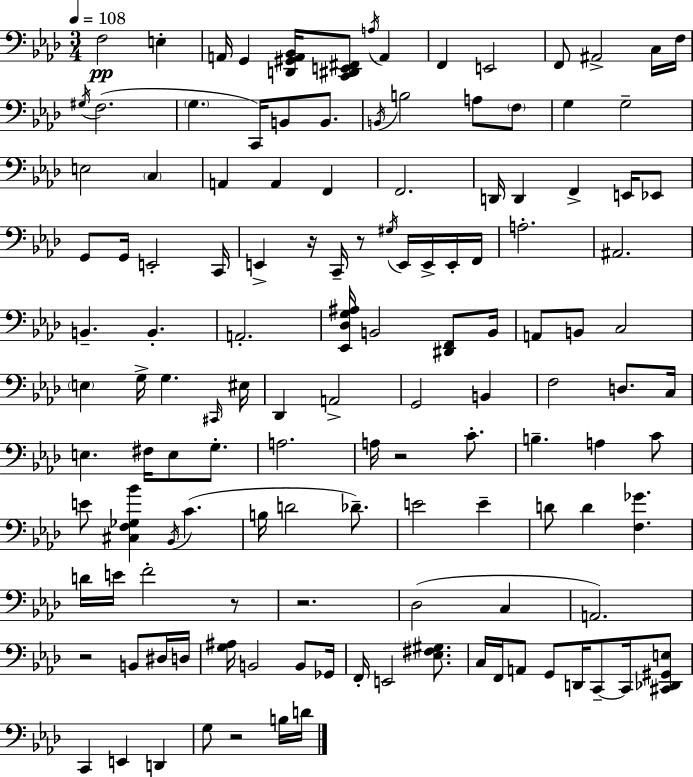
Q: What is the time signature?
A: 3/4